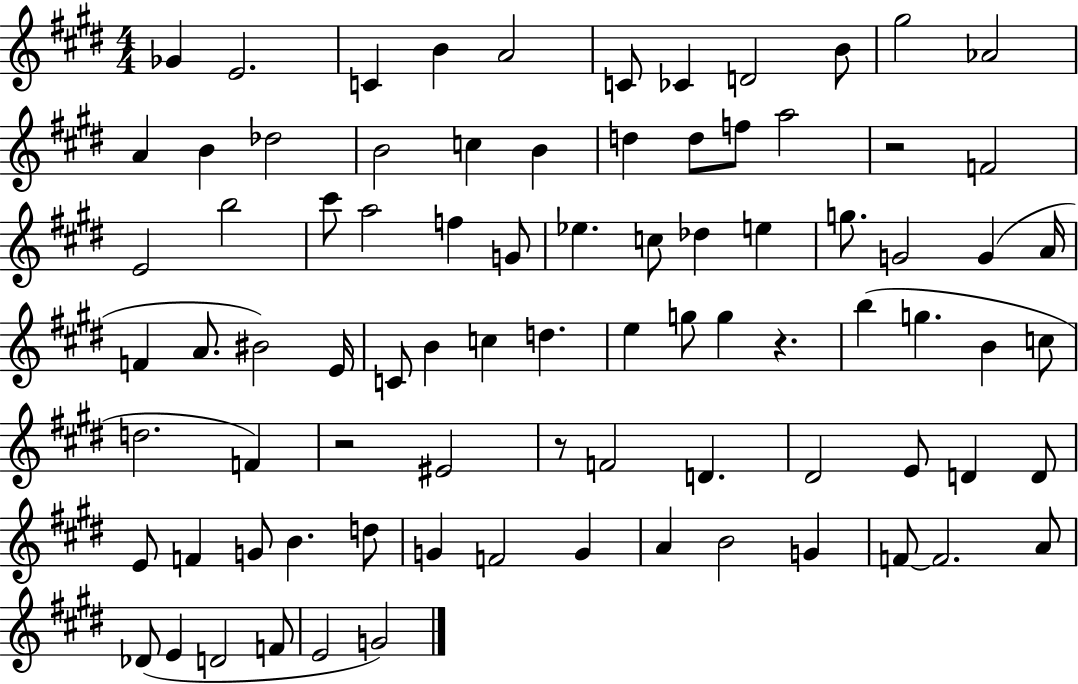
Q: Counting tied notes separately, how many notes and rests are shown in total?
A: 84